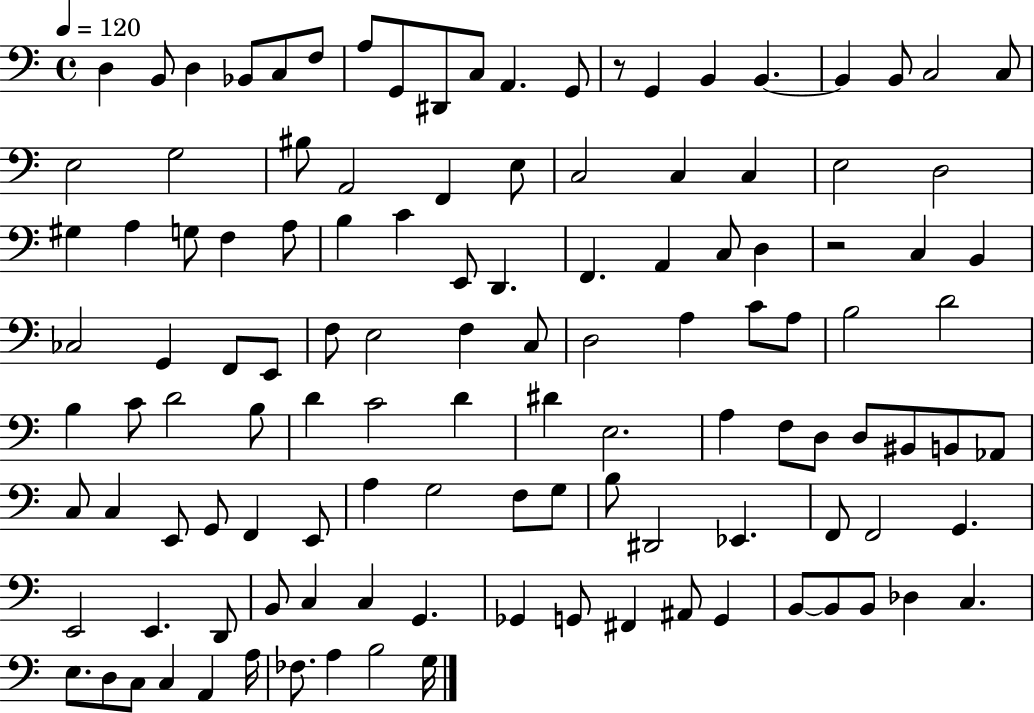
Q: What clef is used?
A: bass